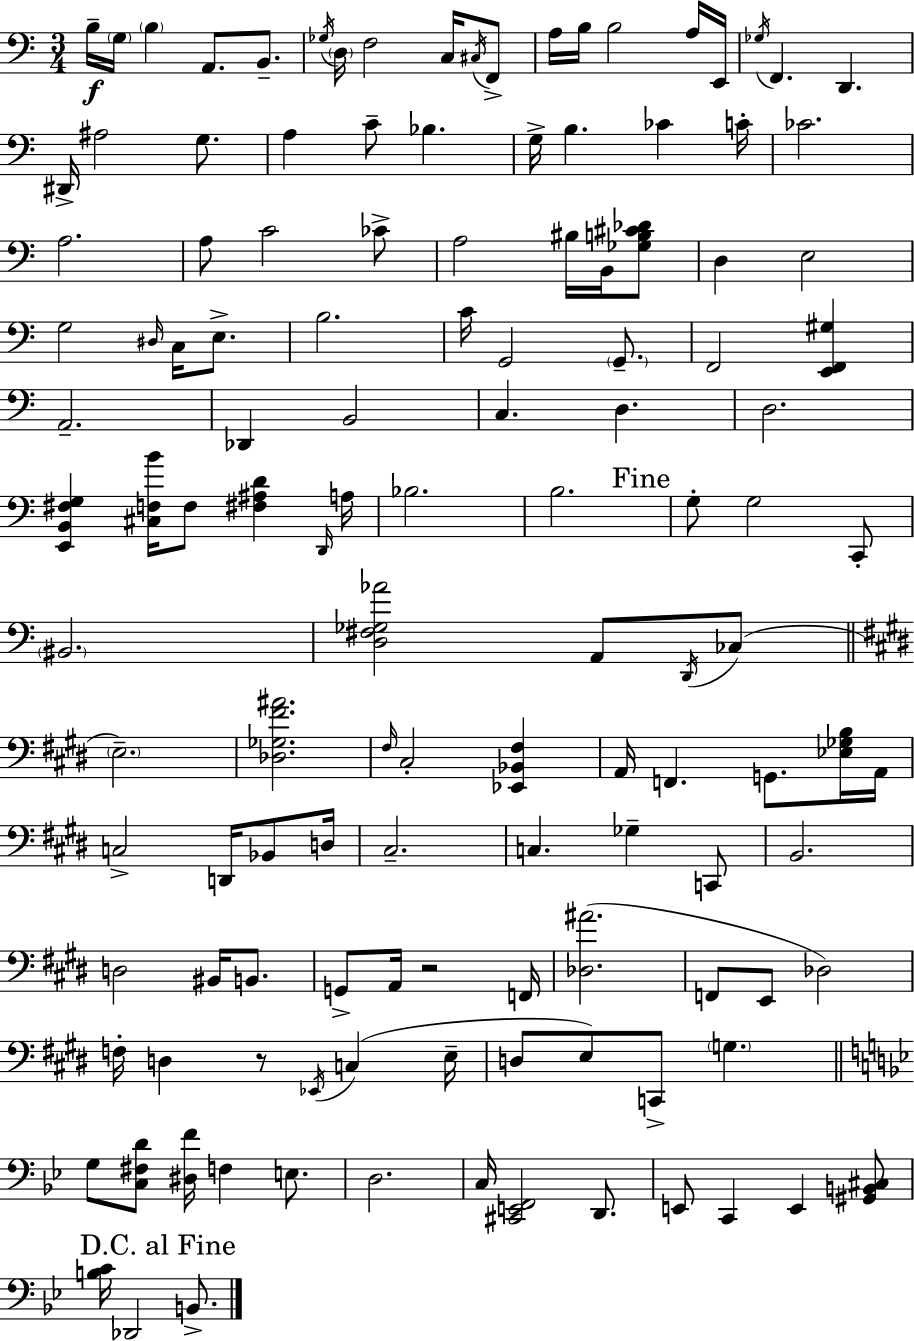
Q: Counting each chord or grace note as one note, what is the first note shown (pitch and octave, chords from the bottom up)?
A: B3